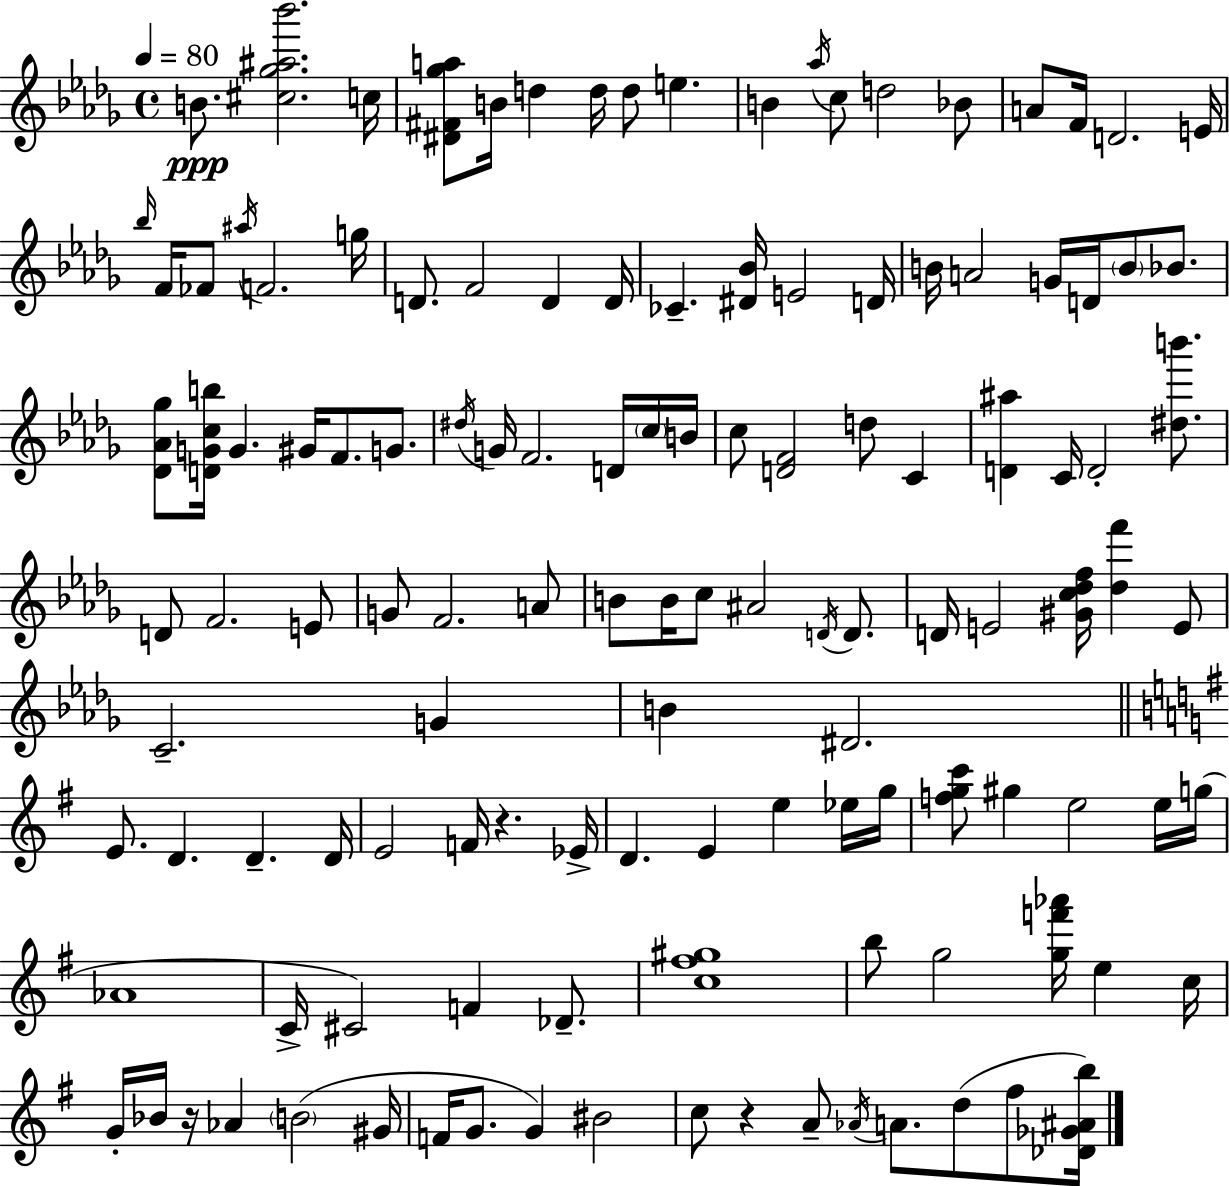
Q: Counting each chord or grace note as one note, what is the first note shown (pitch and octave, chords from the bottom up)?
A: B4